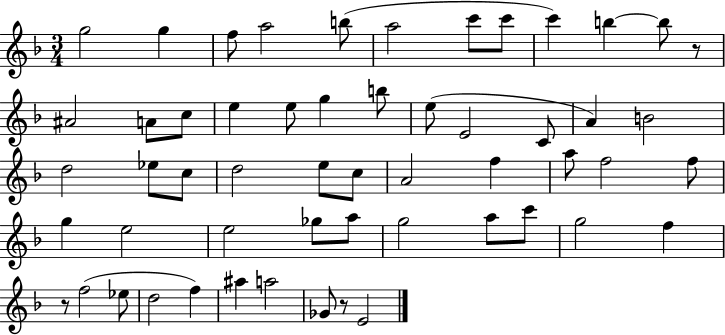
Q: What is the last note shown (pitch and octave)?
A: E4